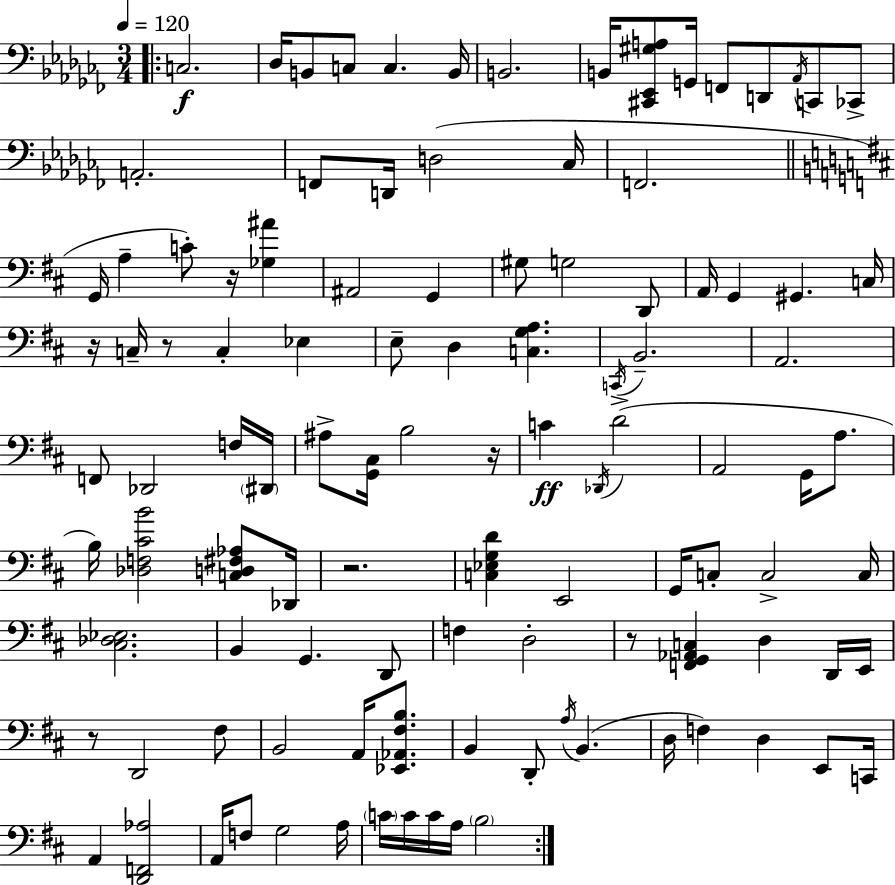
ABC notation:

X:1
T:
M:3/4
L:1/8
Q:1/4=120
K:Abm clef=bass
|: !f!=C,6 | D,/2 =B,, =C, =C,3 =B,,/2 | =B,,6 | =B,,/2 [^C,,E,,^G,=A,] =G,,/2 =F,, =D,, {/_A,,/2} =C,, !accent!_C,, |
.=A,,6 | =F,, =D,,/2 (=D,4 C,/2 | =F,,6 ||
K:D clef=bass
G,,/2 !tenuto!A,2 .=C) z/2 [_G,^A]2 | ^A,,4 G,,2 | ^G, =G,4 D,, | A,,/2 G,,2 ^G,,3 =C,/2 |
z/2 !tenuto!=C,/2 z .=C,2 _E,2 | !tenuto!E, D,2 [=C,G,A,]3 | {/=C,,/2} !tenuto!B,,6 | A,,6 |
=F,, _D,,4 =F,/2 ^D,,/2 | !accent!^A, [G,,C,]/2 B,4 z/2 | !ff!=C2 {/_D,,/2} (!accent!=D4 | A,,4 G,,/2 A,3/2 |
B,/2) [_D,=F,CB]4 [=C,=D,^F,_A,] _D,,/2 | z6 | [=C,_E,G,D]2 =E,,4 | G,,/2 .=C, !accent!=C,4 =C,/2 |
[C,_D,_E,]6 | B,,2 G,,3 D,, | =F,2 .D,4 | z [=F,,G,,_A,,=C,]2 D,2 D,,/2 E,,/2 |
z D,,4 F, | B,,4 A,,/2 [_E,,_A,,F,B,]3/2 | B,,2 .D,, {/A,/2} (B,,3 | D,/2 =F,2) D,2 E,, =C,,/2 |
A,,2 [D,,=F,,_A,]4 | A,,/2 =F, G,4 A,/2 | =C/2 =C/2 =C/2 A,/2 B,4 :|